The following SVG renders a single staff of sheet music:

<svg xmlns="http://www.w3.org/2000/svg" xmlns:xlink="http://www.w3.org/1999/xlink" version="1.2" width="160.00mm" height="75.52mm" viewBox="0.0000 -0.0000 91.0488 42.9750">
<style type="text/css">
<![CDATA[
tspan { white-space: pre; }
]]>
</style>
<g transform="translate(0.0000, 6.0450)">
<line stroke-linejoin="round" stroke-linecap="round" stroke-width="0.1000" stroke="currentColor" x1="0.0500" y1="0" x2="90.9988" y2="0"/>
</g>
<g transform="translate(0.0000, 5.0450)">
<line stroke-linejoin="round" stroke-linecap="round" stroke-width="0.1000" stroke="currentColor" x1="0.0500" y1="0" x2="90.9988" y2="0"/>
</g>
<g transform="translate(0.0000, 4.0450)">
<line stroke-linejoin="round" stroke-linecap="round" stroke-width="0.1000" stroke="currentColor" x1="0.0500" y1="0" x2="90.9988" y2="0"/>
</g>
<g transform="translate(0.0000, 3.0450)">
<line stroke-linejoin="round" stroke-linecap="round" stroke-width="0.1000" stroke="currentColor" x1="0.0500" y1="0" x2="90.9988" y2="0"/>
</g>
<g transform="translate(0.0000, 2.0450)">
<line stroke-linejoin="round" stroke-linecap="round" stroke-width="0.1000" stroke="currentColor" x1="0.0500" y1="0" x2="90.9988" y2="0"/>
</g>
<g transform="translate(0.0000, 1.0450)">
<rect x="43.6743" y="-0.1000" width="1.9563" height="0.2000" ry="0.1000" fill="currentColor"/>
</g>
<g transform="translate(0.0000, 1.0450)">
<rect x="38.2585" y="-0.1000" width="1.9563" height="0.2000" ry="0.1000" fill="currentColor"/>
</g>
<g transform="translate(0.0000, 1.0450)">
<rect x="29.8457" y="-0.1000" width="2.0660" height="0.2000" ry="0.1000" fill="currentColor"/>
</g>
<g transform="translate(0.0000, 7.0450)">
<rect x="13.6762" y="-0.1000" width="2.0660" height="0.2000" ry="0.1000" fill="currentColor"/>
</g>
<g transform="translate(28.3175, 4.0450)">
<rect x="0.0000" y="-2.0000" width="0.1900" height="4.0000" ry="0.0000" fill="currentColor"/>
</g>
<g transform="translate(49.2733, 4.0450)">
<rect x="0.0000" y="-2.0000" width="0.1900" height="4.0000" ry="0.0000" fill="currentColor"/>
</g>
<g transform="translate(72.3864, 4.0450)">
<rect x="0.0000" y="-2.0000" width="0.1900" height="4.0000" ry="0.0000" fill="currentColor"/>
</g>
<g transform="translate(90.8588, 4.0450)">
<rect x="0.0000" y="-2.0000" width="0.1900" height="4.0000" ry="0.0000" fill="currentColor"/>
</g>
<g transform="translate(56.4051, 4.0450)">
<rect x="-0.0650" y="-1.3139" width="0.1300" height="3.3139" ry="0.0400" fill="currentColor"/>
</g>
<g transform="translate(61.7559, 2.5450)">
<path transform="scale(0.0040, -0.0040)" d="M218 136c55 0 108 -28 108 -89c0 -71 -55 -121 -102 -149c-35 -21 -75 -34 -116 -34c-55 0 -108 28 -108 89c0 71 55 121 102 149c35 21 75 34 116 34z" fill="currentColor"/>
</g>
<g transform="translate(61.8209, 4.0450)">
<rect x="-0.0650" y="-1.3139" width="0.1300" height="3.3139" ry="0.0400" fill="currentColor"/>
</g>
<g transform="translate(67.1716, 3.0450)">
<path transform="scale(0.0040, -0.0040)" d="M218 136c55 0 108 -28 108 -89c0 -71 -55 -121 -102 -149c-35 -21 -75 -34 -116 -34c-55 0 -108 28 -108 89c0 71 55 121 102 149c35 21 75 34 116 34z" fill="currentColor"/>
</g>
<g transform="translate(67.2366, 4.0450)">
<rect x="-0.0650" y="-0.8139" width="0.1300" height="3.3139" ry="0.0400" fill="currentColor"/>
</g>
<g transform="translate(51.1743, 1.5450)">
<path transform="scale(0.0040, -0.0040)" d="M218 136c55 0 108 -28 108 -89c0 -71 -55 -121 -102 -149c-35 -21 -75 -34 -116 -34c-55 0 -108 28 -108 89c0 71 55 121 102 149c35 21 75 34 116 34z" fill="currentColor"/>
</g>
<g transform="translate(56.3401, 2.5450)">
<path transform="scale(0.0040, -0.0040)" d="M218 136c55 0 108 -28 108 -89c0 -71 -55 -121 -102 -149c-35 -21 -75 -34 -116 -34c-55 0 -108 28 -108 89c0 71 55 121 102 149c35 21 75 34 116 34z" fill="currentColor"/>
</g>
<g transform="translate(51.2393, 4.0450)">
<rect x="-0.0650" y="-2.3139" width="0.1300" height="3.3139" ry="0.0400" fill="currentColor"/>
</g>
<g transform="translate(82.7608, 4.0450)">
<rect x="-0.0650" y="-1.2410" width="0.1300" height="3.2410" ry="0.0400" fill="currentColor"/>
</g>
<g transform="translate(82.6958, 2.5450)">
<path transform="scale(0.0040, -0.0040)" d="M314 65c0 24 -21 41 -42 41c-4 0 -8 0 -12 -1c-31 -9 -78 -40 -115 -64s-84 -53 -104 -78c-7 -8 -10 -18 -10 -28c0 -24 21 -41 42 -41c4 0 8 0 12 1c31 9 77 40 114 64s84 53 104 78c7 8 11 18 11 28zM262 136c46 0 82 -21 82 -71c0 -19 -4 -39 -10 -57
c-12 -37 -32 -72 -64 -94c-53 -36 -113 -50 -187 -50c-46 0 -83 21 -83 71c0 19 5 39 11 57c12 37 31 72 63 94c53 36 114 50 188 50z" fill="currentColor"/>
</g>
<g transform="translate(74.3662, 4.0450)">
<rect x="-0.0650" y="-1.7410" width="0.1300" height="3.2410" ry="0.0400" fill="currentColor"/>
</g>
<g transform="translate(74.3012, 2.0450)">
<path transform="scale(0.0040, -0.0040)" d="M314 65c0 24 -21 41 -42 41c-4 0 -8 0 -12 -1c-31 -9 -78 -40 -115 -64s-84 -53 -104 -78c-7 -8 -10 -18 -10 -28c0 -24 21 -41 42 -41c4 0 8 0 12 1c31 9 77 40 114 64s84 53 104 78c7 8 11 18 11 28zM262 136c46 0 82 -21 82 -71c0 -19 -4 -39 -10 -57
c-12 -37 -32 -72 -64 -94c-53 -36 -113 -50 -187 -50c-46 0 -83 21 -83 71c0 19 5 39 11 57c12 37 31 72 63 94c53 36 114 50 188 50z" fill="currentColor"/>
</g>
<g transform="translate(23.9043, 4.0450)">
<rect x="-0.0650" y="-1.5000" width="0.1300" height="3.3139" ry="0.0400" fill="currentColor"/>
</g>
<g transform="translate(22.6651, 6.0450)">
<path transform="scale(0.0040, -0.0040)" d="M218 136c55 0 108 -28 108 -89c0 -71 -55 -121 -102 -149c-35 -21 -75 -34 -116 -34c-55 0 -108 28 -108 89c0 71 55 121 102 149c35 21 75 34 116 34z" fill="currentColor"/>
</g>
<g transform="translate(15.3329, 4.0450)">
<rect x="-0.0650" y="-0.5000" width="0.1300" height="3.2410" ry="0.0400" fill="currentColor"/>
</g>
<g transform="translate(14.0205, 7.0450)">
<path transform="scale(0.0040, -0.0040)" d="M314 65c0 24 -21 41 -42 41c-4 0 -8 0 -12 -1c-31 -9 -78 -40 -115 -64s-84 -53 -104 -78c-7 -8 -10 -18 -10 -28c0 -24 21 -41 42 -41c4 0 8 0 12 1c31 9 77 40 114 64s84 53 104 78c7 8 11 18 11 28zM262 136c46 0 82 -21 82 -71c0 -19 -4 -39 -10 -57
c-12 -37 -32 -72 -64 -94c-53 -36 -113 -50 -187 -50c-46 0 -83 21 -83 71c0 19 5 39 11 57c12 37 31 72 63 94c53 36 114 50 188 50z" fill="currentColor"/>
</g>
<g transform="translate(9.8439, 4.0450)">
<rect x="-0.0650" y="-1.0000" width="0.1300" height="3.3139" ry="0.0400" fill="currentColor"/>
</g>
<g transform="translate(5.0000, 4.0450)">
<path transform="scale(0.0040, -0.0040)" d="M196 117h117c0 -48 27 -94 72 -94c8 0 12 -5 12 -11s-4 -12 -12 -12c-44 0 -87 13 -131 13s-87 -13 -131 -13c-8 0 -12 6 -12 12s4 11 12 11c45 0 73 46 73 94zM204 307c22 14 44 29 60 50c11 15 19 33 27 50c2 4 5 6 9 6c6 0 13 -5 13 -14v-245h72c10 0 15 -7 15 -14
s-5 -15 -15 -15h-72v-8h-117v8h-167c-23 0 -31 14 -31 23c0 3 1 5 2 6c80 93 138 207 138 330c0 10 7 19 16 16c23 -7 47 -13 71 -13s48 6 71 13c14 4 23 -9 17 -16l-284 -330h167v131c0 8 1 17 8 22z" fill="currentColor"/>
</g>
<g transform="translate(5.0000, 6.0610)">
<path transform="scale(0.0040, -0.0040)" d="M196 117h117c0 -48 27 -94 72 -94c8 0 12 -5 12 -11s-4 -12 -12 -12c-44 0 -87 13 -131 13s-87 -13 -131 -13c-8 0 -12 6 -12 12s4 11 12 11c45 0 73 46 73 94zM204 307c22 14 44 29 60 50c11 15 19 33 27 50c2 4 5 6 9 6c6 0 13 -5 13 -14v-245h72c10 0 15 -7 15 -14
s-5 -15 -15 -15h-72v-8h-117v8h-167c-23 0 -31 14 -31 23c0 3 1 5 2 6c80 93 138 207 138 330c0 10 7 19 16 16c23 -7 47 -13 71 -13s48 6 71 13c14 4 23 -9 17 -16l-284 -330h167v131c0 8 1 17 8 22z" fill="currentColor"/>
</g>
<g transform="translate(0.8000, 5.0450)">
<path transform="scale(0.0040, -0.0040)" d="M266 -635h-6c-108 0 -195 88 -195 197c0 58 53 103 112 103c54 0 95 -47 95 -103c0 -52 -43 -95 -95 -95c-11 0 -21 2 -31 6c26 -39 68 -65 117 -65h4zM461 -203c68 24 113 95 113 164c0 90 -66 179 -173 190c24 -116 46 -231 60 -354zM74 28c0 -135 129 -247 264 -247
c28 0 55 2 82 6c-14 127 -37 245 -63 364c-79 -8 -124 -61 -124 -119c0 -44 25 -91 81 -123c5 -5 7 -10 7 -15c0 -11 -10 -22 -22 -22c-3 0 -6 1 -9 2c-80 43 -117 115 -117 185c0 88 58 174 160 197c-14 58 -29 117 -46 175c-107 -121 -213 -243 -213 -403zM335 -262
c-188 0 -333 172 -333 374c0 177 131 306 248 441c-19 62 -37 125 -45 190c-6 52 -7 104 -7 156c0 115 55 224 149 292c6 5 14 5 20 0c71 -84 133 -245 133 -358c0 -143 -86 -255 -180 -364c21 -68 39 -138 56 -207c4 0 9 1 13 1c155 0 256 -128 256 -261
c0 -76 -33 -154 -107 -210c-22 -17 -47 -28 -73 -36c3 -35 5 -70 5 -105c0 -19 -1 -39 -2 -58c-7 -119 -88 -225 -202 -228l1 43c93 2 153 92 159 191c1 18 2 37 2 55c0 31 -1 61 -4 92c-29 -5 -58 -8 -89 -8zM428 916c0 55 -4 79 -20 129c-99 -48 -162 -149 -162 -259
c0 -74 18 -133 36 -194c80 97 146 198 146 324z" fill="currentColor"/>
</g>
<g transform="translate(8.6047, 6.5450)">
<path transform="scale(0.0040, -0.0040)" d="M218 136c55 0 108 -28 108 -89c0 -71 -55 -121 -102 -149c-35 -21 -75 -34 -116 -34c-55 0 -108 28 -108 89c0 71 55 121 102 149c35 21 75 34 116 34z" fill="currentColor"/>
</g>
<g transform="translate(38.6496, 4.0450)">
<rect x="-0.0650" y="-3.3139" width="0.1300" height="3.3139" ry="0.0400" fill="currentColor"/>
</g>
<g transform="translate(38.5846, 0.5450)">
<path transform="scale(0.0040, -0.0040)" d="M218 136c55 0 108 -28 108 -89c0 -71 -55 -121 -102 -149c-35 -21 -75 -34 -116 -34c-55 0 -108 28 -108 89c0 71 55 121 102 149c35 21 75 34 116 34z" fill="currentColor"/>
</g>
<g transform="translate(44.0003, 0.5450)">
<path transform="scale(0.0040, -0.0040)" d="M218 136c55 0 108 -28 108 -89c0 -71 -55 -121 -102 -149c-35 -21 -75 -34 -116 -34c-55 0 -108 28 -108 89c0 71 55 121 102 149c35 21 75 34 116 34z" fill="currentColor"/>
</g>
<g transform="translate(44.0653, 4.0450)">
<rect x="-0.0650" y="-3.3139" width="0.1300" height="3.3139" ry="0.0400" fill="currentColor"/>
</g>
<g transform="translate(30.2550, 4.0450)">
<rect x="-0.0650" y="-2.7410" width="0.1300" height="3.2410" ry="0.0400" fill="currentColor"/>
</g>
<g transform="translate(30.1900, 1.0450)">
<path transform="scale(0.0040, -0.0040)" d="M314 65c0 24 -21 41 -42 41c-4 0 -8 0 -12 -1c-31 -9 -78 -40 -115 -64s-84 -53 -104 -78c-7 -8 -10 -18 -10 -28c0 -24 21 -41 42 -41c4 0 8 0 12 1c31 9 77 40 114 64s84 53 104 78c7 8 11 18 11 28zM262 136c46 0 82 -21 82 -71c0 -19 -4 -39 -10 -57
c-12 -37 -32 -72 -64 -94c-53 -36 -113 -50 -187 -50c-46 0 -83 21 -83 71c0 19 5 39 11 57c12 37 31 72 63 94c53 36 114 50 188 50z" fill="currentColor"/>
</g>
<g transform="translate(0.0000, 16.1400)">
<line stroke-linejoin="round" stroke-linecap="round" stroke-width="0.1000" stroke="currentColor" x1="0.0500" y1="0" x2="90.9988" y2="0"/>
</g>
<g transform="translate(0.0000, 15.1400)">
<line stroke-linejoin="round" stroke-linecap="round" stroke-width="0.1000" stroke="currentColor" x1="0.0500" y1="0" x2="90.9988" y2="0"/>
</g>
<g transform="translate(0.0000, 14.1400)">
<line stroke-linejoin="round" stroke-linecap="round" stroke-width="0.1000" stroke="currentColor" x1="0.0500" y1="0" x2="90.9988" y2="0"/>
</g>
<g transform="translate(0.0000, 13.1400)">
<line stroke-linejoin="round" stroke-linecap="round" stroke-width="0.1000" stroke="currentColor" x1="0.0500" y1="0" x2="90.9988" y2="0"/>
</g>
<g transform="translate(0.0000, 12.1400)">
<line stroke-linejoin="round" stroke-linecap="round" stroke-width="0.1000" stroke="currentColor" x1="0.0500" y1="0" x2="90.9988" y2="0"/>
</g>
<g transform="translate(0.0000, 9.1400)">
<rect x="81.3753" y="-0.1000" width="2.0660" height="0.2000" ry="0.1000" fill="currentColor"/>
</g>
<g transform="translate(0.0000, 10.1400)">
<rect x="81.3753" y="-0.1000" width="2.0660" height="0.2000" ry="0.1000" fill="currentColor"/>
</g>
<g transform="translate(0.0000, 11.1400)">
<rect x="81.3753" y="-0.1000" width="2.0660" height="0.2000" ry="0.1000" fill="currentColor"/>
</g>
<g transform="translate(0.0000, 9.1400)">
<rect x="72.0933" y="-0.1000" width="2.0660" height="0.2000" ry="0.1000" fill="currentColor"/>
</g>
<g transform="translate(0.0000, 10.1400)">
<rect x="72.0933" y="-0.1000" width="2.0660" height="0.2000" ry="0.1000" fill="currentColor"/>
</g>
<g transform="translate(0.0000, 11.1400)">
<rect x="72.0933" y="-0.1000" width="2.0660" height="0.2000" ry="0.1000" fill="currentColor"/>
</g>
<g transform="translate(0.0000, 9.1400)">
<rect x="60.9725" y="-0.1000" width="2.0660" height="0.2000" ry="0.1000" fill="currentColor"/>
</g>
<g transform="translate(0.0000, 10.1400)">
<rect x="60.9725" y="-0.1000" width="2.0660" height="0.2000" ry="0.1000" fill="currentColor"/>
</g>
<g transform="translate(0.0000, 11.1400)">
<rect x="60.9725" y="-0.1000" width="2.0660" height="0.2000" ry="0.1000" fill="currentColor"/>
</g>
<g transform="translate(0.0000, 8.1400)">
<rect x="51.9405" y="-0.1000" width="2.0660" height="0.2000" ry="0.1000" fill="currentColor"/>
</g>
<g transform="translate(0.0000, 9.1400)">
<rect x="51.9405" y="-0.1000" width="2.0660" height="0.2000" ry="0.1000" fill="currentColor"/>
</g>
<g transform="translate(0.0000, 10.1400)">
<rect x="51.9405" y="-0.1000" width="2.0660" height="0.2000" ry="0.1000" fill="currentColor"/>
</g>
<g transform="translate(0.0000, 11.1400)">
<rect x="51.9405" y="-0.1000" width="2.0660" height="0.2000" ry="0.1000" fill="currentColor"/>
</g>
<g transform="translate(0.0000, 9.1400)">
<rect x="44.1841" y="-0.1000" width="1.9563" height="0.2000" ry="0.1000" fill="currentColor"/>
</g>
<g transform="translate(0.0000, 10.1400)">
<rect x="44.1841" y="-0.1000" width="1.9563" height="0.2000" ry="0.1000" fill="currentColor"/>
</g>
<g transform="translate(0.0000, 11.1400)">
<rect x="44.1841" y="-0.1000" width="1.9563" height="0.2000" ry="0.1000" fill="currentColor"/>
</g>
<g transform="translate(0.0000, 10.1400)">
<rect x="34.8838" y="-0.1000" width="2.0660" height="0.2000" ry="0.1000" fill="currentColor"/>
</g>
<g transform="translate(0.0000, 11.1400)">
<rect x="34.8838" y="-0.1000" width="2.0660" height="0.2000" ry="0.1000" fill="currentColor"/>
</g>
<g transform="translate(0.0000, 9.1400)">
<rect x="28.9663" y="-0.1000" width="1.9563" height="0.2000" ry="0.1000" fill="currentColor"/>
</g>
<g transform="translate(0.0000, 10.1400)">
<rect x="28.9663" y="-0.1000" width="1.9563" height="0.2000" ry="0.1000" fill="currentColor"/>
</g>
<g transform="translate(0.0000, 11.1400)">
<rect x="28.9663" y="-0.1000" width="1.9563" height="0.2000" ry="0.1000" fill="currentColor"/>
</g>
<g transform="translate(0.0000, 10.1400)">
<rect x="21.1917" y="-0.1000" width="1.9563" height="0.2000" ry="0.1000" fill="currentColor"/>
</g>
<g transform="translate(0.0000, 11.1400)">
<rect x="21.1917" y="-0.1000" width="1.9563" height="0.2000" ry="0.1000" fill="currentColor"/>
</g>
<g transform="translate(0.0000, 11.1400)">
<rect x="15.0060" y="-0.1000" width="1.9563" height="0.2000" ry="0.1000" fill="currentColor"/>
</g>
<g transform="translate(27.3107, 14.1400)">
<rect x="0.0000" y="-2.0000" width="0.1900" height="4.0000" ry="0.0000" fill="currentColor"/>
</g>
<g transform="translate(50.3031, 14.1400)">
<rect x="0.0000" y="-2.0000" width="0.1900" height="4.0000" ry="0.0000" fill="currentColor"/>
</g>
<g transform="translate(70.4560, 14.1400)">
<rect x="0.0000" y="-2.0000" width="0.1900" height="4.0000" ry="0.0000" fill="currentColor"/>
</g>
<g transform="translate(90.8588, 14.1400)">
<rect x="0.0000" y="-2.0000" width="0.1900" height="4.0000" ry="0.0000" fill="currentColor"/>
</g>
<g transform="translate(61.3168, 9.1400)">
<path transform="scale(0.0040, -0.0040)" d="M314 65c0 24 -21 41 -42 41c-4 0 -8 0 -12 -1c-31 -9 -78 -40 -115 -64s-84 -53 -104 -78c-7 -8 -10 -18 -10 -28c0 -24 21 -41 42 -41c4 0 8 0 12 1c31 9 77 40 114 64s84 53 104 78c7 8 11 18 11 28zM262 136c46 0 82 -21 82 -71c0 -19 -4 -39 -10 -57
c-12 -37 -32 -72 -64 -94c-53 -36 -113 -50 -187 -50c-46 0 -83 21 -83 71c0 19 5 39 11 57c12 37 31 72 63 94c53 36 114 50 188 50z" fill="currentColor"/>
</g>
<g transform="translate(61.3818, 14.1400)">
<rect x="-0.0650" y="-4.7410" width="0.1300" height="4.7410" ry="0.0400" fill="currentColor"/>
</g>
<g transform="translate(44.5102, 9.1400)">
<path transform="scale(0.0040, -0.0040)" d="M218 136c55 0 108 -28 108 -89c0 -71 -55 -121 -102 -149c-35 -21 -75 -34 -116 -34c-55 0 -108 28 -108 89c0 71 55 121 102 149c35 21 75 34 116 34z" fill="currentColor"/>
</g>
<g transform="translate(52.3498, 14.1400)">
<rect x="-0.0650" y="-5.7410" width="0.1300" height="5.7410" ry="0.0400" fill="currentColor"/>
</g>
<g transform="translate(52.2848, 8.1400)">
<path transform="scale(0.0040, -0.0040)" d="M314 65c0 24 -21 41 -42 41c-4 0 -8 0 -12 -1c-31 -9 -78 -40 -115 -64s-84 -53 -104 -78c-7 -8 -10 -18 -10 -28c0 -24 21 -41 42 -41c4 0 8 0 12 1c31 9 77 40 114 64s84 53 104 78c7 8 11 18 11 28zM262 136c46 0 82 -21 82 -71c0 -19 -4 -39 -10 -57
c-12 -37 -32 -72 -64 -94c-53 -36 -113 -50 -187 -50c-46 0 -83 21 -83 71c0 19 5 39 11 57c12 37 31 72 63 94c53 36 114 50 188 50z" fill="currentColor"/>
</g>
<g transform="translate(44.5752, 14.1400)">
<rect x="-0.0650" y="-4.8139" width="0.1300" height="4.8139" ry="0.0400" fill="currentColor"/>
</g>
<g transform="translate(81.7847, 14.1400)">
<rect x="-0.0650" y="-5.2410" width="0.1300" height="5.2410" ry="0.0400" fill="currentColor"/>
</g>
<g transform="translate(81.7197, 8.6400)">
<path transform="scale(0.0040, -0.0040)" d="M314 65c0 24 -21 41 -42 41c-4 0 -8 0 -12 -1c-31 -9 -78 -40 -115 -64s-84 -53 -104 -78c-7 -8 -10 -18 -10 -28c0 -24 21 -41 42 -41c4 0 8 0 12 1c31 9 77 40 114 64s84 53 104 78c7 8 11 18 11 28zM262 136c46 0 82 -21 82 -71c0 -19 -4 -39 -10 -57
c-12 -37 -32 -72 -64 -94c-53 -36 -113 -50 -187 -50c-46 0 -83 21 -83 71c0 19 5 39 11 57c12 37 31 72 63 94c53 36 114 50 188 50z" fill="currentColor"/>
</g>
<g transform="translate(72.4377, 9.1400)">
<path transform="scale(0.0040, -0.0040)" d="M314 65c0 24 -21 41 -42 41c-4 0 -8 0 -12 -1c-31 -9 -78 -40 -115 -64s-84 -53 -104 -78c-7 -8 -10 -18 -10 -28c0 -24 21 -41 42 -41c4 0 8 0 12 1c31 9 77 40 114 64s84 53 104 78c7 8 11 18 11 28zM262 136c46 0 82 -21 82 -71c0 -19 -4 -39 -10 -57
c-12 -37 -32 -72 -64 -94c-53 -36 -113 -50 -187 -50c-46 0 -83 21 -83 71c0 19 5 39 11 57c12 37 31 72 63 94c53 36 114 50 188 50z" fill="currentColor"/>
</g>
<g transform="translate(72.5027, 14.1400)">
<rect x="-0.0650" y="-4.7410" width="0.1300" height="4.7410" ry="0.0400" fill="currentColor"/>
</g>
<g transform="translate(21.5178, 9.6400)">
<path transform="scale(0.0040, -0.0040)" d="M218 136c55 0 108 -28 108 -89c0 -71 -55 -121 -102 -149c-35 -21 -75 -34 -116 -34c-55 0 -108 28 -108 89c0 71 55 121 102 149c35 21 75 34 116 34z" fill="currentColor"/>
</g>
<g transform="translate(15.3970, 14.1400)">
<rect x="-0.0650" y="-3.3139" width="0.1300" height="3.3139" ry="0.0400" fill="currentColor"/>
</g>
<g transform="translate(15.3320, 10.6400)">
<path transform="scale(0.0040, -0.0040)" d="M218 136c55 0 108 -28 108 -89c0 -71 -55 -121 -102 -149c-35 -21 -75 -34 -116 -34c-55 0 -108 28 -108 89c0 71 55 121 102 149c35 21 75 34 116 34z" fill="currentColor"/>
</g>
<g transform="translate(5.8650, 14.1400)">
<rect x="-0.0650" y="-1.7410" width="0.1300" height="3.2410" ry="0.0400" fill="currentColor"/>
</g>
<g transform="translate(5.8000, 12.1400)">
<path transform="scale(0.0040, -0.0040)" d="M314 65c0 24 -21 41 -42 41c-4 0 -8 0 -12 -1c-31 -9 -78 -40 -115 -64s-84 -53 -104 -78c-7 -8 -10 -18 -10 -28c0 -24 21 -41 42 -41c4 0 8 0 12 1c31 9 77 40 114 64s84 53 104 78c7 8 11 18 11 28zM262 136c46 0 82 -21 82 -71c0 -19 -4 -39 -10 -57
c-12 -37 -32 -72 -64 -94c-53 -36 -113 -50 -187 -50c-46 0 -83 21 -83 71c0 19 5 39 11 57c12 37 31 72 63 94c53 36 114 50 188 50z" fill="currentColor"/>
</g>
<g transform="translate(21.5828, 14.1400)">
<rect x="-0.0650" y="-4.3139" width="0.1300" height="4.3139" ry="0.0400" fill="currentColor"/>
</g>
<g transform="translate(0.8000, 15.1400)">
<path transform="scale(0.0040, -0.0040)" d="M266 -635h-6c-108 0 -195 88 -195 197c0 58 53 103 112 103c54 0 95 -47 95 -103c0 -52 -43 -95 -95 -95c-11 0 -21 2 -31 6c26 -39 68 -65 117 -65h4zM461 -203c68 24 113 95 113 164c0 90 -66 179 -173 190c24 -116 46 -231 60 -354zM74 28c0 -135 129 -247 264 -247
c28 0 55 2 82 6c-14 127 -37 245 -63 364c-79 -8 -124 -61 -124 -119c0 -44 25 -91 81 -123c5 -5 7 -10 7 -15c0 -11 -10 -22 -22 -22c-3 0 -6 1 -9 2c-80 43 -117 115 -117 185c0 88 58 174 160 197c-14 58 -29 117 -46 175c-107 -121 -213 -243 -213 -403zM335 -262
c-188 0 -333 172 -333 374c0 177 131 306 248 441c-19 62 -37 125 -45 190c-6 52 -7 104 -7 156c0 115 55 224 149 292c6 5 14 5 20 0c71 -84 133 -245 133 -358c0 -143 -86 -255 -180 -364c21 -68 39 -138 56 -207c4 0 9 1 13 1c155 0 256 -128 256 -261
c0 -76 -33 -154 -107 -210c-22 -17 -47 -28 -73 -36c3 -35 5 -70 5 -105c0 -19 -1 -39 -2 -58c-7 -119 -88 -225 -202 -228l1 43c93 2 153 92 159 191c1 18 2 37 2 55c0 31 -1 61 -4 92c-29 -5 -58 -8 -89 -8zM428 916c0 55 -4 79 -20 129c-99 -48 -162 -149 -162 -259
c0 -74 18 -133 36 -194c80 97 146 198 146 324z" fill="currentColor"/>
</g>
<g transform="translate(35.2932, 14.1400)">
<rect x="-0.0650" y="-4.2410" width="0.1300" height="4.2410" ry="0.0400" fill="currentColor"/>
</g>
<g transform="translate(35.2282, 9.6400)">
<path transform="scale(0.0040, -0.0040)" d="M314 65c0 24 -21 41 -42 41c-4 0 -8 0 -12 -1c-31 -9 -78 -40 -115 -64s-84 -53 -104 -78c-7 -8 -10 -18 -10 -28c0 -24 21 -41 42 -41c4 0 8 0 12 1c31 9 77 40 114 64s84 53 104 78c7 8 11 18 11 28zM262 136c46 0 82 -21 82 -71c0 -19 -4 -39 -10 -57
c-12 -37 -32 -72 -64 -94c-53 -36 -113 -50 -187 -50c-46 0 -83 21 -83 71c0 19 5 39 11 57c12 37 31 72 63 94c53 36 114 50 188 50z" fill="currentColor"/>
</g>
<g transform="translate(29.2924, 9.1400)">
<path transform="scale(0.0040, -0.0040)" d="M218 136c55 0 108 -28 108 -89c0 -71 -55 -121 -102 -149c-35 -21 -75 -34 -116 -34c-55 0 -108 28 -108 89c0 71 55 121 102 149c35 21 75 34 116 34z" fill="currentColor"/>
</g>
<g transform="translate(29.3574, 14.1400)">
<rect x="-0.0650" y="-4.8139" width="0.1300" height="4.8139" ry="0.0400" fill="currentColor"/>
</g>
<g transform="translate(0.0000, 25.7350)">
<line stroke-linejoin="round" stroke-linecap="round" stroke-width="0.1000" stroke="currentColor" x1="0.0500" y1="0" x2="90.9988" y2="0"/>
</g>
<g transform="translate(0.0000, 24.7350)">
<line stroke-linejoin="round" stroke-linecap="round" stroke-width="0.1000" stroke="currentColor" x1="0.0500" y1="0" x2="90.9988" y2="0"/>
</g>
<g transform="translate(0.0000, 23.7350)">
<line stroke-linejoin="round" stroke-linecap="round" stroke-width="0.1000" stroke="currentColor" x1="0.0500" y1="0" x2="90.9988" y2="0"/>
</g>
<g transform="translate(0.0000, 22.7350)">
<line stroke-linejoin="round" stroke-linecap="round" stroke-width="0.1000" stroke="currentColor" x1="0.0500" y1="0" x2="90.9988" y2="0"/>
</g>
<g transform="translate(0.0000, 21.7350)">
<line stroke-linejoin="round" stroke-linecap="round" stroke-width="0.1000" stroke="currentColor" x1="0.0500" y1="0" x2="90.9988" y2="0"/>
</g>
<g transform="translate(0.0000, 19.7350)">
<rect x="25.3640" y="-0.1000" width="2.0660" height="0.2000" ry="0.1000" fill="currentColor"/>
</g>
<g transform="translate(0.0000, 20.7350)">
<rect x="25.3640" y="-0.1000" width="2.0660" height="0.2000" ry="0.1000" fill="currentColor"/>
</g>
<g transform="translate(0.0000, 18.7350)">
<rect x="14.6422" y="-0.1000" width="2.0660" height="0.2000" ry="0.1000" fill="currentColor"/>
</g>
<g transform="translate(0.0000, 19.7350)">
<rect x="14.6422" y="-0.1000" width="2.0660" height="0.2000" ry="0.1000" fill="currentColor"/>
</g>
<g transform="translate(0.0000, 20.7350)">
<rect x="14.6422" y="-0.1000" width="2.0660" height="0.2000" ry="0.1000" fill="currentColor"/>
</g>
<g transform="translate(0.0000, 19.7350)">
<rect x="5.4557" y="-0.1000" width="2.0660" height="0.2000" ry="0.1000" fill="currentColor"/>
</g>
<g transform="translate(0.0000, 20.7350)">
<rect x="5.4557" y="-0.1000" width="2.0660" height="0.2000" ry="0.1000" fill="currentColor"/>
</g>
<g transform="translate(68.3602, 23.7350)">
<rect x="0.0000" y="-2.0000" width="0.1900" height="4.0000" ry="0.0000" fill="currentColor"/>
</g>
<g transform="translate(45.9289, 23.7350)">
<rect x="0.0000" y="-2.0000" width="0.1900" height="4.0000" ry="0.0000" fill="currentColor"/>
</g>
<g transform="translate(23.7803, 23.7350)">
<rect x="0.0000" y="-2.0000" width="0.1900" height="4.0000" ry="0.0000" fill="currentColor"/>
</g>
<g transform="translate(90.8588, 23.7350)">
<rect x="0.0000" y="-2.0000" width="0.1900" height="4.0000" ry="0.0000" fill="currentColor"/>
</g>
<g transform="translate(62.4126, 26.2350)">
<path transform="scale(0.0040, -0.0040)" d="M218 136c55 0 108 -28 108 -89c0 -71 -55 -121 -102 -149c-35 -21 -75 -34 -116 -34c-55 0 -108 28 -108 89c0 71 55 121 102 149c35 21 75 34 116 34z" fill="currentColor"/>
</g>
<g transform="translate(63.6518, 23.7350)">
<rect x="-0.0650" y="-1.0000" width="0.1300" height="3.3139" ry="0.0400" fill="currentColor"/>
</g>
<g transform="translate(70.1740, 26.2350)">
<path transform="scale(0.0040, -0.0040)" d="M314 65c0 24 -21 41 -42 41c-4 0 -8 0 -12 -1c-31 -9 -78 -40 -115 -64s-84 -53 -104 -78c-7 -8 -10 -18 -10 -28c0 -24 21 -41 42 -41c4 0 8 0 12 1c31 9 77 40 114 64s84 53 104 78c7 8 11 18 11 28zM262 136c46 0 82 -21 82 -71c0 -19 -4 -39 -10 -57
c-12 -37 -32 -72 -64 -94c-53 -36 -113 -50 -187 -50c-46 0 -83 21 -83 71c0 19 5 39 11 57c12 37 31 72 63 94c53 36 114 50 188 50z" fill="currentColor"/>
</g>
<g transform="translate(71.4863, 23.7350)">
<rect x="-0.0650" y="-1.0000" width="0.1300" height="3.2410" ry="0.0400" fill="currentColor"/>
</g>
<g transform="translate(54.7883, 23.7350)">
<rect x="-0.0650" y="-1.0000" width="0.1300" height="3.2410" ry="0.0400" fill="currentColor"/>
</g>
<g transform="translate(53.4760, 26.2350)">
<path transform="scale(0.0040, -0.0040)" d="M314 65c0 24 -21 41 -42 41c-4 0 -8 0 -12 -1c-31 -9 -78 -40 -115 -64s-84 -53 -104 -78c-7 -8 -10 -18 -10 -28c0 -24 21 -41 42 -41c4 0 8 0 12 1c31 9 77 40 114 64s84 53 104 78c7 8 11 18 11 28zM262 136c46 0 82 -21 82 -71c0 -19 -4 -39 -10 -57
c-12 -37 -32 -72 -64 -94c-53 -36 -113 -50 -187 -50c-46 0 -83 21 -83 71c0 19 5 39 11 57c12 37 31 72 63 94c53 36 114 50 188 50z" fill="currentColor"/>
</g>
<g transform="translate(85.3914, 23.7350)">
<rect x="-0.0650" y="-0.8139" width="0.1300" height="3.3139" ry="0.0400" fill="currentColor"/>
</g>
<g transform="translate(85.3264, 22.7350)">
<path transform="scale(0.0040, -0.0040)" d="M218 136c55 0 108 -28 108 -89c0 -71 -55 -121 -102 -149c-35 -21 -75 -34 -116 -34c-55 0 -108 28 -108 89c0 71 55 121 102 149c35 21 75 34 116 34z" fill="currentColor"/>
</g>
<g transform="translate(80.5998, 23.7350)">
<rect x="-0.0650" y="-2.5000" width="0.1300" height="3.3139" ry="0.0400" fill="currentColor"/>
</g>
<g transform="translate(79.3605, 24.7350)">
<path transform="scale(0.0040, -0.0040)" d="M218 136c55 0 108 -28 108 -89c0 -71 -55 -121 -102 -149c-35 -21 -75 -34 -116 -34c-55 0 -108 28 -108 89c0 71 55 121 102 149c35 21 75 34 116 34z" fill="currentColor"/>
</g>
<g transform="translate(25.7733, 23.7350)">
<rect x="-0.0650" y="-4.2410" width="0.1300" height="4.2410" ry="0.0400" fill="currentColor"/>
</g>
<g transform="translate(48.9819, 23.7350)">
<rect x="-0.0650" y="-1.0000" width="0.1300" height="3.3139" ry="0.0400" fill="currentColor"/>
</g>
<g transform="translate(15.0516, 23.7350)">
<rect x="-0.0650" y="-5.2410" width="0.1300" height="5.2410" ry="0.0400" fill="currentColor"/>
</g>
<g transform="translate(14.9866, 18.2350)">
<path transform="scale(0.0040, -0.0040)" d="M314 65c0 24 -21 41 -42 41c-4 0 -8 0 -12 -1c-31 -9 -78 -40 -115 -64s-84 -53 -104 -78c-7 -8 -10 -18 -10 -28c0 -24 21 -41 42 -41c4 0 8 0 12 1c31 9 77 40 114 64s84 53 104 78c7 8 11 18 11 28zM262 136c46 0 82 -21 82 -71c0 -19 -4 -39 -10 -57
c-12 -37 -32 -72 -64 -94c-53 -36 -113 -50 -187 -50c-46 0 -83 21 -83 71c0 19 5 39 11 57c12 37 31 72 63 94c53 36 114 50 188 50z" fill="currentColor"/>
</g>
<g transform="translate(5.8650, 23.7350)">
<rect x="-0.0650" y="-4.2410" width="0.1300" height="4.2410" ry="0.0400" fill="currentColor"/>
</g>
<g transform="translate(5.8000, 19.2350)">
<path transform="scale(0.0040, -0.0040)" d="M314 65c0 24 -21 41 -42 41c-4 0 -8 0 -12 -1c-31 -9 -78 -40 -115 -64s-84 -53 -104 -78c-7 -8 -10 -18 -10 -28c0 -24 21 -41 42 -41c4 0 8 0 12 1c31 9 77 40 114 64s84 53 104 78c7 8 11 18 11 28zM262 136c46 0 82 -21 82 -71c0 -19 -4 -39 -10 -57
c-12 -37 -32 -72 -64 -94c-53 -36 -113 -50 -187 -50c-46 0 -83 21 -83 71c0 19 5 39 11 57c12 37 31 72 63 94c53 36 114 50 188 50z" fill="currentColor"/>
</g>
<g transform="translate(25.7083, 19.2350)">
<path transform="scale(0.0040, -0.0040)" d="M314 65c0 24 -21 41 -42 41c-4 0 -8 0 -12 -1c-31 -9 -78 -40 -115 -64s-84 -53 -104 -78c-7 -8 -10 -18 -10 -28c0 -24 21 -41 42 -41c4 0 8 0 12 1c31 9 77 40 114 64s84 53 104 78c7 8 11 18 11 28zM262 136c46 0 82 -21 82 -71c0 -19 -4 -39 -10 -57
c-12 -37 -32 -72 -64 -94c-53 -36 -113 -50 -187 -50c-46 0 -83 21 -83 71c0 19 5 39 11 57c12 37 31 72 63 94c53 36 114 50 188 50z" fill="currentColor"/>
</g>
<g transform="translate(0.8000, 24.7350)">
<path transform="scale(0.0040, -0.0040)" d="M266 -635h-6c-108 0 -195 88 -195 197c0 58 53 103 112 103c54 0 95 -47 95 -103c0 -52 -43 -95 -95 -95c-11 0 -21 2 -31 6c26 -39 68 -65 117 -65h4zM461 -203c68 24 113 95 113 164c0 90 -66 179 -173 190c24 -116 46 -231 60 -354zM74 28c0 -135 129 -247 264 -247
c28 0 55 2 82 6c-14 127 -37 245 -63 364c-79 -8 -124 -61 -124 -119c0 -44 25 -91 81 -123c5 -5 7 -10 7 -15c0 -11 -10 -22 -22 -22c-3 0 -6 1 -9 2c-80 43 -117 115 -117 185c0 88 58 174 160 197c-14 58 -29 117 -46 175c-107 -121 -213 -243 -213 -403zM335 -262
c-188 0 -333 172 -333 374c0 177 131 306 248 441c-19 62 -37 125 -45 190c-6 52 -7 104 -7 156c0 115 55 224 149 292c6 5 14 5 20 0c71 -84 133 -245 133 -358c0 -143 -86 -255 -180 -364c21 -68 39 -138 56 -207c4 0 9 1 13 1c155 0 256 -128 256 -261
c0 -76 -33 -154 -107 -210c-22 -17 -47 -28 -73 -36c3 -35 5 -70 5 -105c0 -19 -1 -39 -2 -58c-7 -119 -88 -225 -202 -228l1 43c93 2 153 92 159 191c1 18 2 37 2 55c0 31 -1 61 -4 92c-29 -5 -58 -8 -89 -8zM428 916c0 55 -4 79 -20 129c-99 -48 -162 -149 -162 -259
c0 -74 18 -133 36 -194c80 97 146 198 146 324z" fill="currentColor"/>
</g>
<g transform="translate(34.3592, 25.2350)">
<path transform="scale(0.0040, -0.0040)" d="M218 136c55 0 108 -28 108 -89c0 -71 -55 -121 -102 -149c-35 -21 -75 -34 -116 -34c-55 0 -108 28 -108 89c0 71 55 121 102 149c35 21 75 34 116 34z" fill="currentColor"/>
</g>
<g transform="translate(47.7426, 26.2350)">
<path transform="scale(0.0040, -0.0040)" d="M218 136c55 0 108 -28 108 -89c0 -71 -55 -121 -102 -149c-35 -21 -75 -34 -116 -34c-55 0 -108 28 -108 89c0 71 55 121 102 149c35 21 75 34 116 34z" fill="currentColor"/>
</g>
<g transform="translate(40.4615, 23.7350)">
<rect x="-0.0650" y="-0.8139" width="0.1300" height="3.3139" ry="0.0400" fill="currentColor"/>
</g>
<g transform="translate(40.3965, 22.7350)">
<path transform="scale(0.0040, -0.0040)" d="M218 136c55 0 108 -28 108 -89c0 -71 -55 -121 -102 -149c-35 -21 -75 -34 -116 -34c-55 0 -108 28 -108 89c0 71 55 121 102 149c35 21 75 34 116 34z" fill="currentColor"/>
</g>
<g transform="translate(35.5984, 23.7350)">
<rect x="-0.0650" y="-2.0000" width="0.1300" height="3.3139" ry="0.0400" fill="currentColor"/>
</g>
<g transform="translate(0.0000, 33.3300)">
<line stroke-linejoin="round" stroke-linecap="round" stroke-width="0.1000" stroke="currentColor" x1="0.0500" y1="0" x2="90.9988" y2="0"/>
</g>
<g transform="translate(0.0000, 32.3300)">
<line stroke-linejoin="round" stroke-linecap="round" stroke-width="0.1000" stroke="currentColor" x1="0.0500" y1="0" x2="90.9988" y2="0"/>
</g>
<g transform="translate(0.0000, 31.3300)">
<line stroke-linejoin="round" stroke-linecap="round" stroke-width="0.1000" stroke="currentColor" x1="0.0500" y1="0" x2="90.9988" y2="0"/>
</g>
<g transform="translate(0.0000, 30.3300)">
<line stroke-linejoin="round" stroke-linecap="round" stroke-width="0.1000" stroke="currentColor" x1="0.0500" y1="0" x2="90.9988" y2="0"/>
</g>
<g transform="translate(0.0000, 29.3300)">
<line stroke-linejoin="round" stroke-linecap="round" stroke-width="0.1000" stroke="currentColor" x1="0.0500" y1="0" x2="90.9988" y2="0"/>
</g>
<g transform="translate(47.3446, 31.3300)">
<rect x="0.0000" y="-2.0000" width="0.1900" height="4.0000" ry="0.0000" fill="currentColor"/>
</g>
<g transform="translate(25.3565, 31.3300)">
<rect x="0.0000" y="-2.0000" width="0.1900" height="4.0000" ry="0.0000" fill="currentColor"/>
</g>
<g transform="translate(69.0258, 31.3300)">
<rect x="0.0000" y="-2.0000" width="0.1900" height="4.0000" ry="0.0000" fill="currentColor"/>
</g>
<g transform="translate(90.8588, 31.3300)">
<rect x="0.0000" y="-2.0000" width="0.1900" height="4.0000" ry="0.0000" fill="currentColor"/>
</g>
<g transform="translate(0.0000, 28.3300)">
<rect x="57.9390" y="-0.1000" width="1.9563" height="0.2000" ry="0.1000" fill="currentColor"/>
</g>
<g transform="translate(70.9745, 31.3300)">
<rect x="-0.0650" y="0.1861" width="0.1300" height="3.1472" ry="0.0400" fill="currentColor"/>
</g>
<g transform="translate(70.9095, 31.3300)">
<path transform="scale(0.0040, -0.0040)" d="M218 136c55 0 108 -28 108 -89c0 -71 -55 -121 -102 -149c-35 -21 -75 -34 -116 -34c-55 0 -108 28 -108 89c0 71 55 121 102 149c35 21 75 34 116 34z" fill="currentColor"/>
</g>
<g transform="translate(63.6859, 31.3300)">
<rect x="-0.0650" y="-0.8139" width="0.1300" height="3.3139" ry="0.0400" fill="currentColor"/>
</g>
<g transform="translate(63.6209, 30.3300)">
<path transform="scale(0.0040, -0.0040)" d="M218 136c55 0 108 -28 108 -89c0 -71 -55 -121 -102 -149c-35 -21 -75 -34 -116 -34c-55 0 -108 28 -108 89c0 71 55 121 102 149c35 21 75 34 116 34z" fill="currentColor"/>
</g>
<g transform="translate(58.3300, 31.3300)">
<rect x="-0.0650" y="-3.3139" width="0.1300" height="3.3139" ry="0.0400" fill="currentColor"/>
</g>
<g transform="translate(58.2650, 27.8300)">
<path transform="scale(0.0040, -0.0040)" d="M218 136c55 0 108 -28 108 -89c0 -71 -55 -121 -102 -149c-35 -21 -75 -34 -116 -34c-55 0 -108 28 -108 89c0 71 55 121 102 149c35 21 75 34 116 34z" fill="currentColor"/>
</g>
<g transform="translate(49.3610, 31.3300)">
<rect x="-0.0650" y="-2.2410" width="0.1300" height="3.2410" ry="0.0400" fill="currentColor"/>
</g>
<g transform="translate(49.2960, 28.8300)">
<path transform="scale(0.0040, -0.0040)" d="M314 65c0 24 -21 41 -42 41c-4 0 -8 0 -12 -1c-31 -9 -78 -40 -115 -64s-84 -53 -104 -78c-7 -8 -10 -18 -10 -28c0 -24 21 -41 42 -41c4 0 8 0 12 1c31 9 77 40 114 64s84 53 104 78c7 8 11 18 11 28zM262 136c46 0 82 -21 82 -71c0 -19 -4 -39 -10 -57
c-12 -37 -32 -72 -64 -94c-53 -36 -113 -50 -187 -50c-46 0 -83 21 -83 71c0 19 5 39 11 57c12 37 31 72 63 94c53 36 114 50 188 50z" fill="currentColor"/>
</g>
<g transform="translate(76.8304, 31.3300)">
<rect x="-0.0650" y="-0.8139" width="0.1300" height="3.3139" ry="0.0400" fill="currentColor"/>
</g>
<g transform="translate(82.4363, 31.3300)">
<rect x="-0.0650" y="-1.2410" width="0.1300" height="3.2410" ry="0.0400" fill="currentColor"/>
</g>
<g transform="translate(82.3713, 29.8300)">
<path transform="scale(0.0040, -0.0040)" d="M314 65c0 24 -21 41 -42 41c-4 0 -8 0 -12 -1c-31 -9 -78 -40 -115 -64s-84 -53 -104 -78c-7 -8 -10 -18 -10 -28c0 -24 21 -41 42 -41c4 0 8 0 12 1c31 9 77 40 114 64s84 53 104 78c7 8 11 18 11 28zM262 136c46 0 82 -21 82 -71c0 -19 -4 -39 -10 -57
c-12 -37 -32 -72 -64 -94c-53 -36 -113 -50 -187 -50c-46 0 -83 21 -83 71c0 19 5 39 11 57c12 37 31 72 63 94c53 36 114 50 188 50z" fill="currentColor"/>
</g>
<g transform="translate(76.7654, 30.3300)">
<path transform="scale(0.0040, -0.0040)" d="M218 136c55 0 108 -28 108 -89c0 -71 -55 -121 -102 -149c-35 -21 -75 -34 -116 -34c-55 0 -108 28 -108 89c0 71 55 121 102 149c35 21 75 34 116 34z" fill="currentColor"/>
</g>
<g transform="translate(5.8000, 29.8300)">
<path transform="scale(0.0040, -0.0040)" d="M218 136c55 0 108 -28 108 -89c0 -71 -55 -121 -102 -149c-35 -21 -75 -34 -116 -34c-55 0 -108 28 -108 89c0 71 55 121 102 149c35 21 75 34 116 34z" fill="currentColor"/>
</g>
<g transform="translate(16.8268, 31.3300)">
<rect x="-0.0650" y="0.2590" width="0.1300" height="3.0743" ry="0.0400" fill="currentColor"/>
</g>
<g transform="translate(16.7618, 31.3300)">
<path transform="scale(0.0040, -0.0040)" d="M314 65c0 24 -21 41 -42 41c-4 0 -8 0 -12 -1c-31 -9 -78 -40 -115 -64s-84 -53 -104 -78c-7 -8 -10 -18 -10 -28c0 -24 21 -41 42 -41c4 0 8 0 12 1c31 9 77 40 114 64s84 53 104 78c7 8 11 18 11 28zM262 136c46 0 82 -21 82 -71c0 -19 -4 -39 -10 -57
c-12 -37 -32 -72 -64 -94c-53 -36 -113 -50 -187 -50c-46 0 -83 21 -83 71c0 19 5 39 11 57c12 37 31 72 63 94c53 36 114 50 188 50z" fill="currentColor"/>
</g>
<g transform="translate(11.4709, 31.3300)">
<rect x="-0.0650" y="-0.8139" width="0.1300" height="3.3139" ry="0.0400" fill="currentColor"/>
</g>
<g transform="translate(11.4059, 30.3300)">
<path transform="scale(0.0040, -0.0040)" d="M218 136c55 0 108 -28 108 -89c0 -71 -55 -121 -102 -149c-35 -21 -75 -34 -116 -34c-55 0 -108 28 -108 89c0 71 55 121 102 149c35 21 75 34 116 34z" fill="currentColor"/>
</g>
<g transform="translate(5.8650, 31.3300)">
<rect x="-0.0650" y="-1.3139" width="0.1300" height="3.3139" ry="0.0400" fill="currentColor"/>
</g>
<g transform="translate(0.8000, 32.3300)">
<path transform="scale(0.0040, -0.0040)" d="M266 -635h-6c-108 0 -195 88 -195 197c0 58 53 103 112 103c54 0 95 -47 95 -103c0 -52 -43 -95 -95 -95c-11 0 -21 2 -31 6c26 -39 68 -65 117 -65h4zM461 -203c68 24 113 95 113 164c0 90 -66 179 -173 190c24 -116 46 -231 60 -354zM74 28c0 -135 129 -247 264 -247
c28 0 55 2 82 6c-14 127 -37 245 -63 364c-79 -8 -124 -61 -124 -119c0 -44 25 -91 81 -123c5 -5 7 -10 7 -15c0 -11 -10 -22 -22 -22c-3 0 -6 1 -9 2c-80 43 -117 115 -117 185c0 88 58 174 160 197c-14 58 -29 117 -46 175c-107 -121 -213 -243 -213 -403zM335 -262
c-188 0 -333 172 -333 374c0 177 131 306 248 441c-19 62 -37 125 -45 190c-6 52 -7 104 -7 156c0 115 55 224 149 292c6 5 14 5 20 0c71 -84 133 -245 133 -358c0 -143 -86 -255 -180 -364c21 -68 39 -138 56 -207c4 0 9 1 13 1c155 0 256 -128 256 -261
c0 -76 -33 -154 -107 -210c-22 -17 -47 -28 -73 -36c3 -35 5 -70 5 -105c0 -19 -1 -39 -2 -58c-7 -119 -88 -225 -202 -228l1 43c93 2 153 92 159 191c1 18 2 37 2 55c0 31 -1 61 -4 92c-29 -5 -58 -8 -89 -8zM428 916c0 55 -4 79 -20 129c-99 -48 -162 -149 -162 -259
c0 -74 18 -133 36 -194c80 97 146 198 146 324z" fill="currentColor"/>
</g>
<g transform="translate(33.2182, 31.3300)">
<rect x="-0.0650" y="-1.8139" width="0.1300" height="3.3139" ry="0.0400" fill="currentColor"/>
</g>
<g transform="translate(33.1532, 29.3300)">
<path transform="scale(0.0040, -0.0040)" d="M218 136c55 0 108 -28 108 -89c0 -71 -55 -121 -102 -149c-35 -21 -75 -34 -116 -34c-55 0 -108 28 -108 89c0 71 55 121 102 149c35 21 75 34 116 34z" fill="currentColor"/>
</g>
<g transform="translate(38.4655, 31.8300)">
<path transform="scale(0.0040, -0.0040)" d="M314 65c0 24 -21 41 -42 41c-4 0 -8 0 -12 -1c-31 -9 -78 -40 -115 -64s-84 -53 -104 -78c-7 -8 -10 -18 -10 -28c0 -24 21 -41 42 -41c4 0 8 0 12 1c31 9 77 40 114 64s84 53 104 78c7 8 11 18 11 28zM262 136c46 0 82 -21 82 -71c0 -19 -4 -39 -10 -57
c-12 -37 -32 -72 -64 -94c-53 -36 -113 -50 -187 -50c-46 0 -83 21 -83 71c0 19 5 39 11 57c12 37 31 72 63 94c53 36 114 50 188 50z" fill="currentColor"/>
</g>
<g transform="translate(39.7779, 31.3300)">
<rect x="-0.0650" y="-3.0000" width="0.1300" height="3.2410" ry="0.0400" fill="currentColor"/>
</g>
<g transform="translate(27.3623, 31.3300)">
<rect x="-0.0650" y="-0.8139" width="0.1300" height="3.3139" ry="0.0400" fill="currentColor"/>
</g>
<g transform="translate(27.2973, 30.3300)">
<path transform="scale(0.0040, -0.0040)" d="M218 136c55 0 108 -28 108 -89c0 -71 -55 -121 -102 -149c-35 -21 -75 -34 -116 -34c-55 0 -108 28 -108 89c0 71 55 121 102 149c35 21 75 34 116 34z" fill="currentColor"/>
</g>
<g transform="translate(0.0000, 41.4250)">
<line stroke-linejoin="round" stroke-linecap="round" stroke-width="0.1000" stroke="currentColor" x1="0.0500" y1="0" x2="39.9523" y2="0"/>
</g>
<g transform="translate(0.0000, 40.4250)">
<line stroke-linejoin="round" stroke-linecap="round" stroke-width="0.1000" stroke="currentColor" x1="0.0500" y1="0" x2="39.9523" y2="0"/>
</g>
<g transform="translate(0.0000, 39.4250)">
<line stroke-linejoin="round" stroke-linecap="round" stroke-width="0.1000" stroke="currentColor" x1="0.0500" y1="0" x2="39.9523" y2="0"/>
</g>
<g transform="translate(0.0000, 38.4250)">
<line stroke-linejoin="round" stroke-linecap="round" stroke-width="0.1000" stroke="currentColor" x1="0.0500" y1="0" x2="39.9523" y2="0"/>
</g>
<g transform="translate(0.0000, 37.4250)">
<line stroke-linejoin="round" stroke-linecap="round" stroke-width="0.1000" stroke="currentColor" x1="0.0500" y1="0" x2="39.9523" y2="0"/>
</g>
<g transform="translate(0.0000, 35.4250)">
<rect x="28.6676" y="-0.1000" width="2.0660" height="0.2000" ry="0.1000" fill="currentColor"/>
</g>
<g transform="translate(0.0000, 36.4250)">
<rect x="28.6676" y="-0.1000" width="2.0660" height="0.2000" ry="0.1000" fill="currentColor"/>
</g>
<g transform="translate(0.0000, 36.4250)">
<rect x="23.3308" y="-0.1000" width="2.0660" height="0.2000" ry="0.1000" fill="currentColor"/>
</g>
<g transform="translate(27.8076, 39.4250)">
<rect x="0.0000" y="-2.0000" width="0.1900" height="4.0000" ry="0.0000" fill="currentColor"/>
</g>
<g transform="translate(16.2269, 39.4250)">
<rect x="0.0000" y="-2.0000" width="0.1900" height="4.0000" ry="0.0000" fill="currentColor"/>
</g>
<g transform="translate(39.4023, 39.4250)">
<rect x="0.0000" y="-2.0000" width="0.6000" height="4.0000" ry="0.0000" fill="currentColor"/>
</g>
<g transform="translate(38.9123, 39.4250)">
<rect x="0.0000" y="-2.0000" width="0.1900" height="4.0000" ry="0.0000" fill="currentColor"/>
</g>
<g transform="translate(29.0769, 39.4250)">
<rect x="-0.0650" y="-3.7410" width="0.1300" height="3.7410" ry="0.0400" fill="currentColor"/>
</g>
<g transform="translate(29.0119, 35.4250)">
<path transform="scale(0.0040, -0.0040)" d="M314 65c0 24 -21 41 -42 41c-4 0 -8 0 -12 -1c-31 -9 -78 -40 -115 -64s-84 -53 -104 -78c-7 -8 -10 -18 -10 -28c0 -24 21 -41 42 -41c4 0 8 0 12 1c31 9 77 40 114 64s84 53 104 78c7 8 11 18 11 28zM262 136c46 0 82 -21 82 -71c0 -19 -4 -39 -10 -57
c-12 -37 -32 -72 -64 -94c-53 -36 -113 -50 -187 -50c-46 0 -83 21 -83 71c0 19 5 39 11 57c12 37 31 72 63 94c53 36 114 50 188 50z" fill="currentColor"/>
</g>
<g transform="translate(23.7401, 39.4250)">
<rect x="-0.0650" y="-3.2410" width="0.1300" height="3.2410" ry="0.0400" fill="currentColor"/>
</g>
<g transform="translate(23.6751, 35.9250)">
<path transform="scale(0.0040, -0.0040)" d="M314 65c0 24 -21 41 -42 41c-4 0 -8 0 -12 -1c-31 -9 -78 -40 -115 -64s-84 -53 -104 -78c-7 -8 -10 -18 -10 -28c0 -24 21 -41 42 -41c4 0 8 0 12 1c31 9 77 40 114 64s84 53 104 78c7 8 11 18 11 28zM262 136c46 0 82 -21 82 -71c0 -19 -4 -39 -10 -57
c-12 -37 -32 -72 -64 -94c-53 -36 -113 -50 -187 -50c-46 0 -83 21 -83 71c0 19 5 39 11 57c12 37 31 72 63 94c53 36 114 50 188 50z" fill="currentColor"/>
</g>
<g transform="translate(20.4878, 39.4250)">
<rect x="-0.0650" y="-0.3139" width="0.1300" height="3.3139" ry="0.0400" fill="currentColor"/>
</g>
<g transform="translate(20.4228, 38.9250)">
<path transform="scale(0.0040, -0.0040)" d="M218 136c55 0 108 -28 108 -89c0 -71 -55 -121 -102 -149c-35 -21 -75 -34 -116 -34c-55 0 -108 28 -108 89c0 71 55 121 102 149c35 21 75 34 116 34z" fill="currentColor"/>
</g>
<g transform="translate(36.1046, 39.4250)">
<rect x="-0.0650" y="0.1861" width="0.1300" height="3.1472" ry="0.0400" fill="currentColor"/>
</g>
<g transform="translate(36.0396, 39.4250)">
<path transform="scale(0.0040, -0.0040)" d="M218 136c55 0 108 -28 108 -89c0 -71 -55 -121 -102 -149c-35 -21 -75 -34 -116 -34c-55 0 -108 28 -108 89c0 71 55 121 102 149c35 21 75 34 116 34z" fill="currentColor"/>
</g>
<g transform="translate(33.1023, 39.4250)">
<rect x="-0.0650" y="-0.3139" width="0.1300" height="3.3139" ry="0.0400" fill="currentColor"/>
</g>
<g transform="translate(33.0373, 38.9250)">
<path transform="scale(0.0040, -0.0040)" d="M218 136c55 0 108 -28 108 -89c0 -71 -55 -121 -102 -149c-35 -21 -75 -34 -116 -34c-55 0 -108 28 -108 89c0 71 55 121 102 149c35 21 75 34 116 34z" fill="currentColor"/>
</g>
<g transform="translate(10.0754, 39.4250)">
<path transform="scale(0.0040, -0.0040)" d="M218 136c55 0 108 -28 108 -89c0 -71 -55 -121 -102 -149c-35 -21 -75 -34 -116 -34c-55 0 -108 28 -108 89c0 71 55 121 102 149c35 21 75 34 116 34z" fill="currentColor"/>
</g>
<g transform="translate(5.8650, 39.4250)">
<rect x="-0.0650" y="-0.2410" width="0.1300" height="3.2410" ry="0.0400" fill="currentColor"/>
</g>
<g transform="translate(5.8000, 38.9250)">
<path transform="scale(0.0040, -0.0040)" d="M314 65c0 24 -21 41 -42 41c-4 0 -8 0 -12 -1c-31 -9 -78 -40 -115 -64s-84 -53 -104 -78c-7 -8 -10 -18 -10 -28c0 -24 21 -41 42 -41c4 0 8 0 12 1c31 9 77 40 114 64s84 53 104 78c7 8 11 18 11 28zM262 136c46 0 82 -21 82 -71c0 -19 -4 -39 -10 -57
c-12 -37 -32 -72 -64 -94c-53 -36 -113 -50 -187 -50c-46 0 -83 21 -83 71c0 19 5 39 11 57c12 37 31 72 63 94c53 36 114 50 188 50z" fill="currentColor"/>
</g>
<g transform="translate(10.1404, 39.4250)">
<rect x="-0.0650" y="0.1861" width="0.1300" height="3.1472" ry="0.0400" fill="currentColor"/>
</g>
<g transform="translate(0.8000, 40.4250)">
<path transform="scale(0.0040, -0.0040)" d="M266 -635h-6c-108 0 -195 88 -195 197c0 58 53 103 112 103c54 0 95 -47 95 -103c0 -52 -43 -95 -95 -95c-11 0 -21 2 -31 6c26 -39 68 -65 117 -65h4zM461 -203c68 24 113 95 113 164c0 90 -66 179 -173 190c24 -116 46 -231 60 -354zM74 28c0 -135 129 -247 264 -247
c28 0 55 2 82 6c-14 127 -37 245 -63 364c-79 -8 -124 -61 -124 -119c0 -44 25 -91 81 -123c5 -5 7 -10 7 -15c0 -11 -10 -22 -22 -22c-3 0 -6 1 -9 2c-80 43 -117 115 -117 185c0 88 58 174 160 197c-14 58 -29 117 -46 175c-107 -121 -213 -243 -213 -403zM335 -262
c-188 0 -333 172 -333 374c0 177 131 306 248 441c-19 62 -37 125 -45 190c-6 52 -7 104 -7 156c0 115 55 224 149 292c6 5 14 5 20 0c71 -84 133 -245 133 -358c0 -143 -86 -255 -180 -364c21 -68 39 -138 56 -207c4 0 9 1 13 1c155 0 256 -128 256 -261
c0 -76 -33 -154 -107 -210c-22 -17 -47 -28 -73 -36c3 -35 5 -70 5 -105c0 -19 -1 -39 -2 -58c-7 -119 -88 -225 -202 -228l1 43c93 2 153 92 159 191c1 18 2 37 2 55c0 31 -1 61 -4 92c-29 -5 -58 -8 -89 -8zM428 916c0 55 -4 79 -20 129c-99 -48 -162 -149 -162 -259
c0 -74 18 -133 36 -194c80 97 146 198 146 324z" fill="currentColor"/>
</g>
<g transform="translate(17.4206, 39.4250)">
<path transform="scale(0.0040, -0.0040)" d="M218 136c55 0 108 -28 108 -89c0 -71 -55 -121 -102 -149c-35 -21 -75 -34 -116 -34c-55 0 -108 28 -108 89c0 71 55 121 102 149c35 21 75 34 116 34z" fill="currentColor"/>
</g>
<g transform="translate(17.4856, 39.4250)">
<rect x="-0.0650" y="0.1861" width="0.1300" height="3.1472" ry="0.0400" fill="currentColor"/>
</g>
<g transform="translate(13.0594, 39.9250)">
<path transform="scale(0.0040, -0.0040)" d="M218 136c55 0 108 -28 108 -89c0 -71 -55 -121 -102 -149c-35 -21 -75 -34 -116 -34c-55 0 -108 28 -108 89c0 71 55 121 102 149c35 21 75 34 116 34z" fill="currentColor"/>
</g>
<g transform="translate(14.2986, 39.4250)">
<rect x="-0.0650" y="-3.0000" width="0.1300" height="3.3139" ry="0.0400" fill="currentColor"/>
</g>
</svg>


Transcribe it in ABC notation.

X:1
T:
M:4/4
L:1/8
K:C
D2 C4 E2 | a4 b2 b2 | g2 e2 e2 d2 | f4 e4 |
f4 b2 d'2 | e'2 d'4 e'2 | g'4 e'4 | e'4 f'4 |
d'4 f'4 | d'4 F2 d2 | D2 D4 D2 | D4 G2 d2 |
e2 d2 B4 | d2 f2 A4 | g4 b2 d2 | B2 d2 e4 |
c4 B2 A2 | B2 c2 b4 | c'4 c2 B2 |]